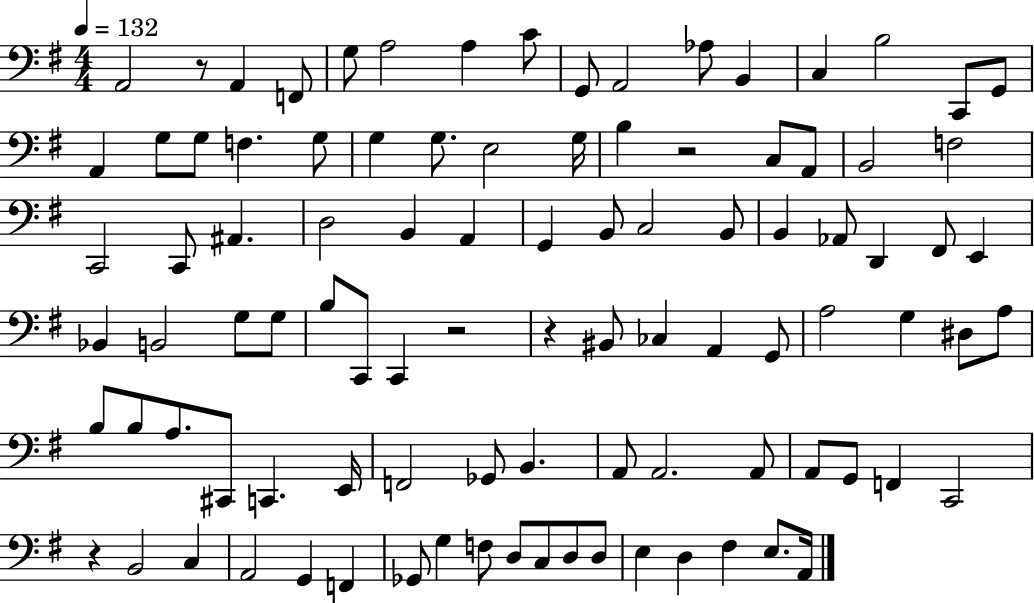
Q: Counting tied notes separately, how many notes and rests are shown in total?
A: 97